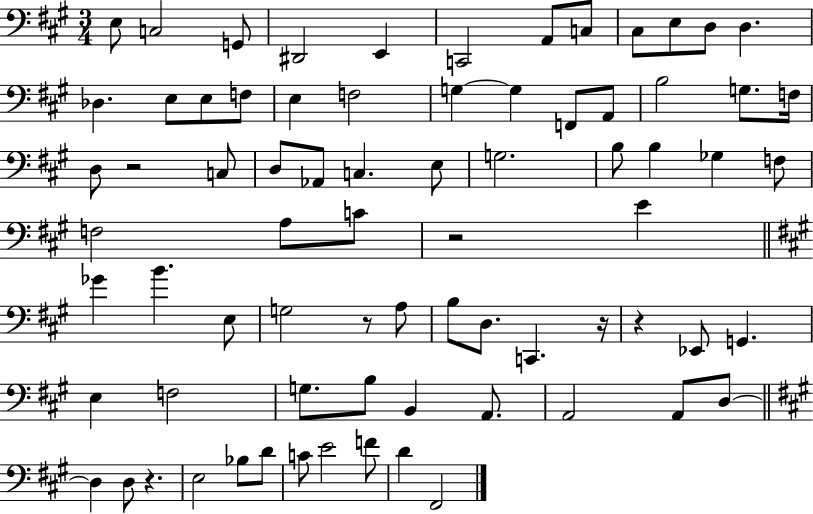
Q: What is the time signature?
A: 3/4